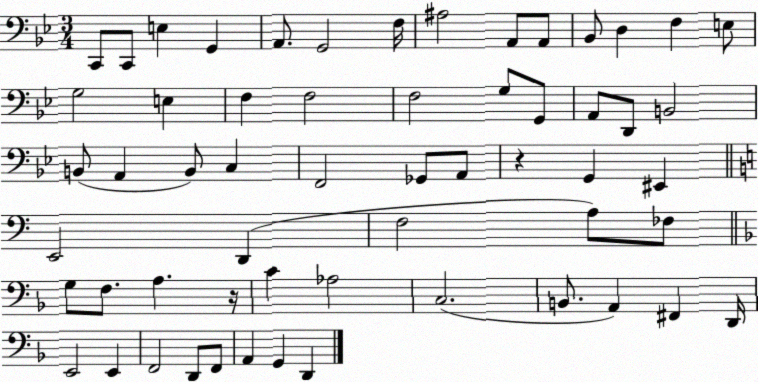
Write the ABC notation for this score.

X:1
T:
M:3/4
L:1/8
K:Bb clef=bass
C,, C,, =E,2 G,,2 | A,,3/2 G,,4 F,/2 | ^A,4 =A,, =A,, | B,, D,2 F,2 =E, |
G,4 =E,2 | F,2 F,4 | F,4 G, G,, | A,, D,, =B,,4 |
(=B,, A,,2 =B,,) C,2 | F,,4 _G,, A,, | z2 G,,2 ^E,,2 ||
K:C clef=bass
E,,4 (D,,2 | F,4 A,) _F, ||
K:F clef=bass
G, F,3/2 A,3 z/2 | C2 _A,4 | (C,6 | =B,,3/2 A,,2) ^F,,2 D,,/2 |
E,,4 E,,2 | F,,4 D,, F,, | A,,2 G,,2 D,,2 |]